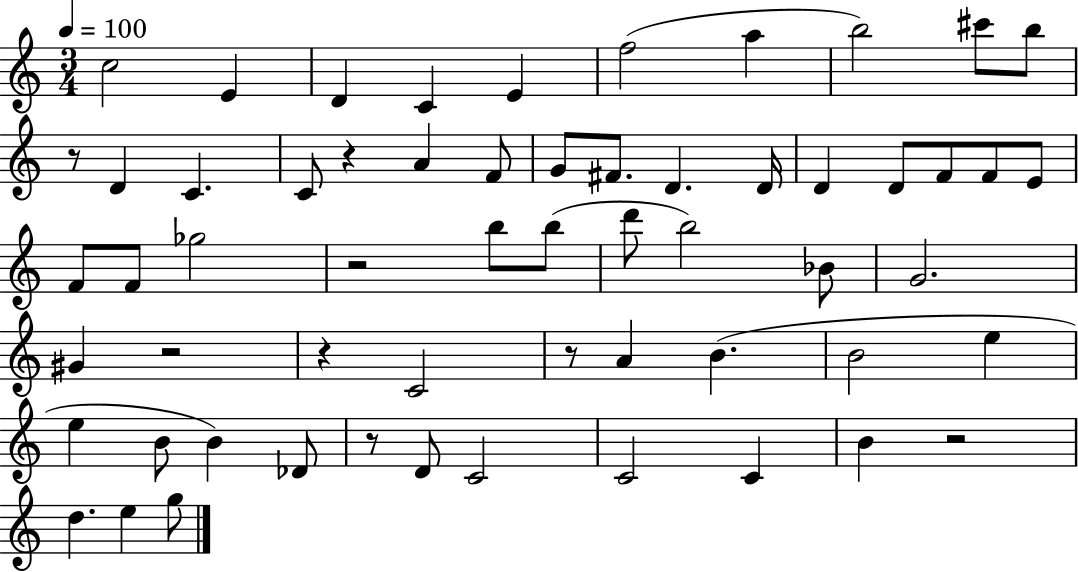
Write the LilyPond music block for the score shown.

{
  \clef treble
  \numericTimeSignature
  \time 3/4
  \key c \major
  \tempo 4 = 100
  c''2 e'4 | d'4 c'4 e'4 | f''2( a''4 | b''2) cis'''8 b''8 | \break r8 d'4 c'4. | c'8 r4 a'4 f'8 | g'8 fis'8. d'4. d'16 | d'4 d'8 f'8 f'8 e'8 | \break f'8 f'8 ges''2 | r2 b''8 b''8( | d'''8 b''2) bes'8 | g'2. | \break gis'4 r2 | r4 c'2 | r8 a'4 b'4.( | b'2 e''4 | \break e''4 b'8 b'4) des'8 | r8 d'8 c'2 | c'2 c'4 | b'4 r2 | \break d''4. e''4 g''8 | \bar "|."
}